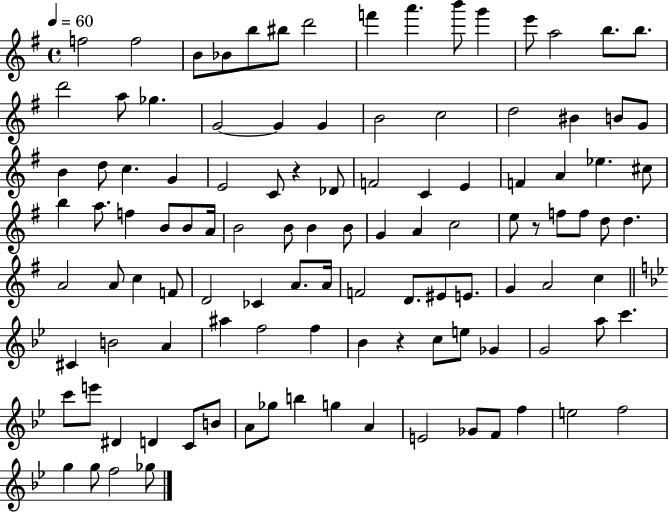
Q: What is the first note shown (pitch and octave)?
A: F5